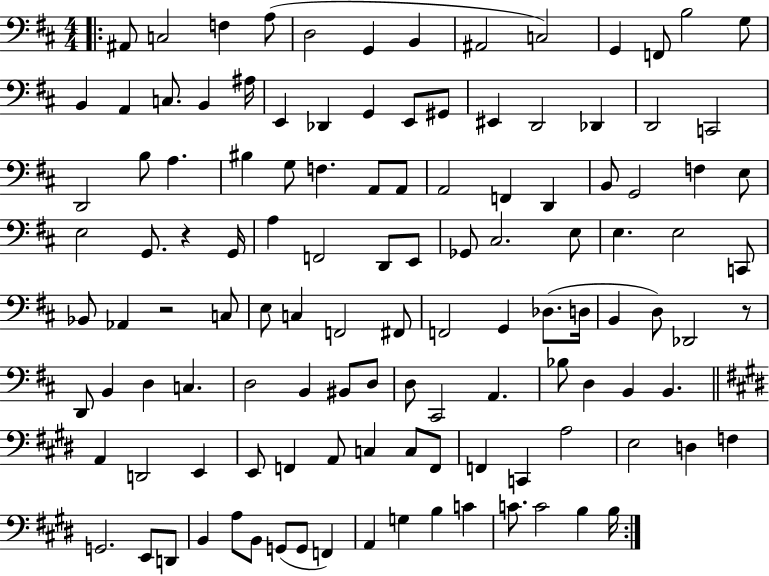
{
  \clef bass
  \numericTimeSignature
  \time 4/4
  \key d \major
  \repeat volta 2 { \bar ".|:" ais,8 c2 f4 a8( | d2 g,4 b,4 | ais,2 c2) | g,4 f,8 b2 g8 | \break b,4 a,4 c8. b,4 ais16 | e,4 des,4 g,4 e,8 gis,8 | eis,4 d,2 des,4 | d,2 c,2 | \break d,2 b8 a4. | bis4 g8 f4. a,8 a,8 | a,2 f,4 d,4 | b,8 g,2 f4 e8 | \break e2 g,8. r4 g,16 | a4 f,2 d,8 e,8 | ges,8 cis2. e8 | e4. e2 c,8 | \break bes,8 aes,4 r2 c8 | e8 c4 f,2 fis,8 | f,2 g,4 des8.( d16 | b,4 d8) des,2 r8 | \break d,8 b,4 d4 c4. | d2 b,4 bis,8 d8 | d8 cis,2 a,4. | bes8 d4 b,4 b,4. | \break \bar "||" \break \key e \major a,4 d,2 e,4 | e,8 f,4 a,8 c4 c8 f,8 | f,4 c,4 a2 | e2 d4 f4 | \break g,2. e,8 d,8 | b,4 a8 b,8 g,8( g,8 f,4) | a,4 g4 b4 c'4 | c'8. c'2 b4 b16 | \break }
}